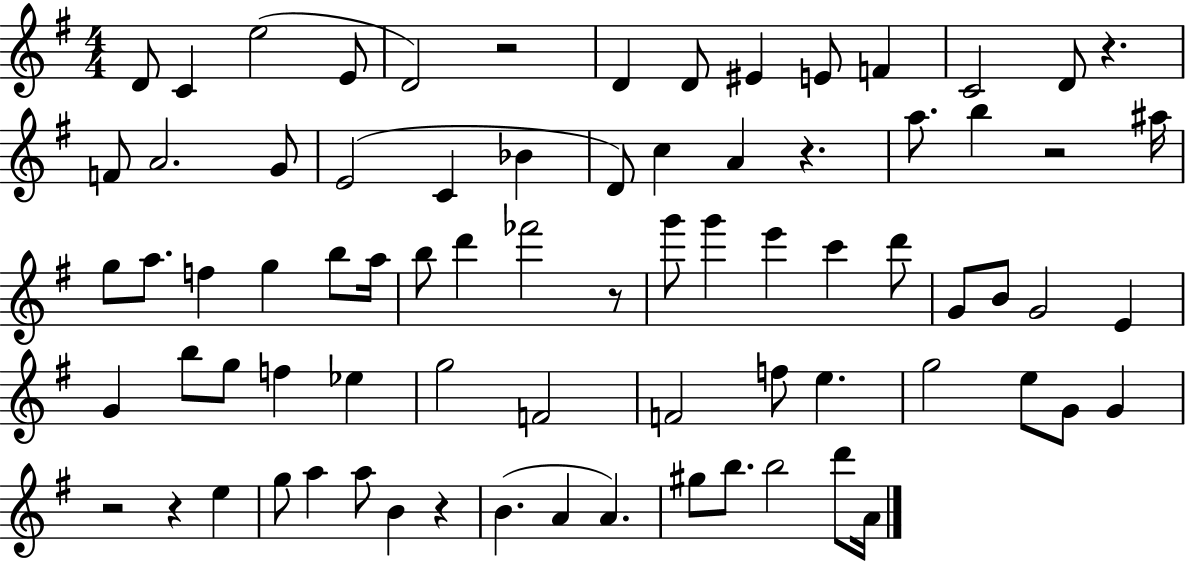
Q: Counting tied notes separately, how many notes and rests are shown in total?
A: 77